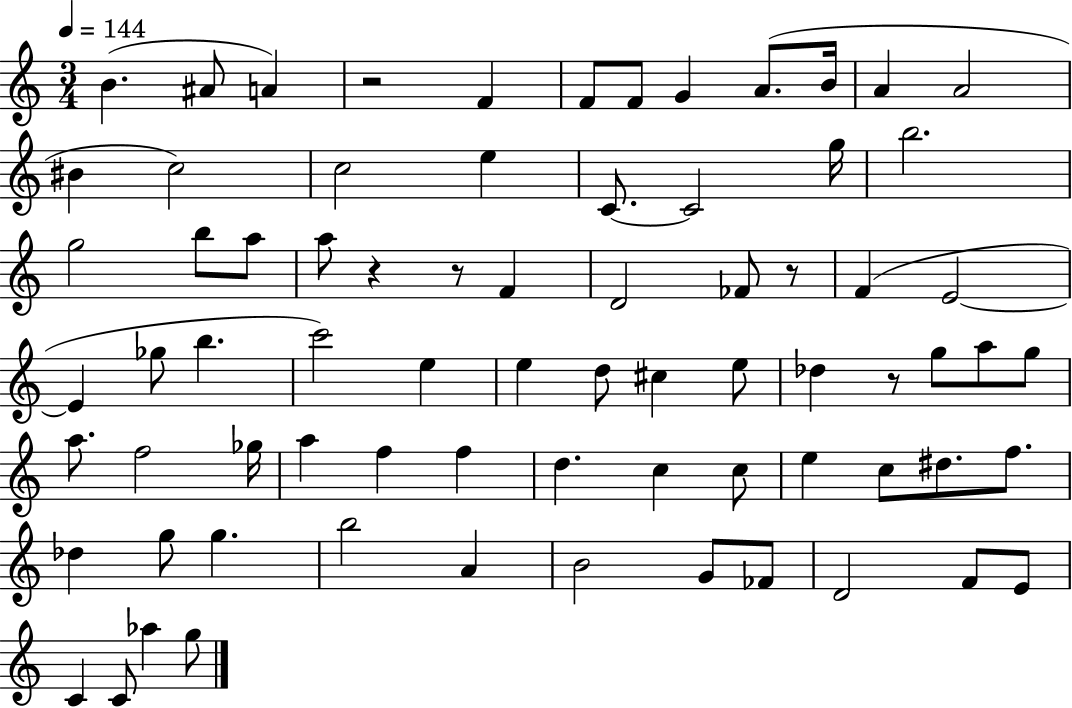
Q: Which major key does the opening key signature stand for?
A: C major